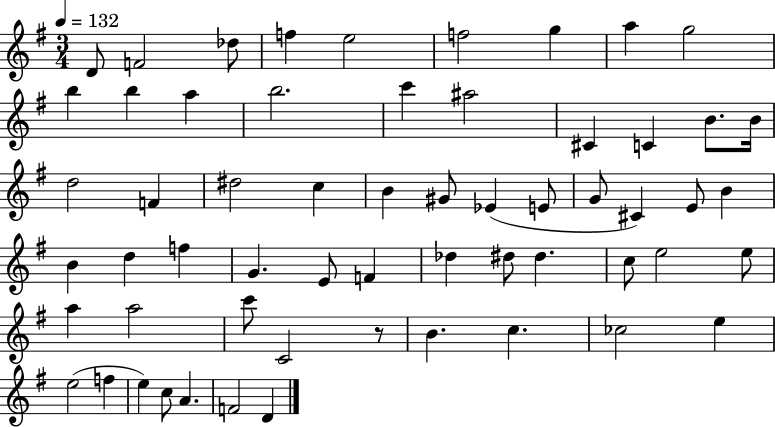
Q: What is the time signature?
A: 3/4